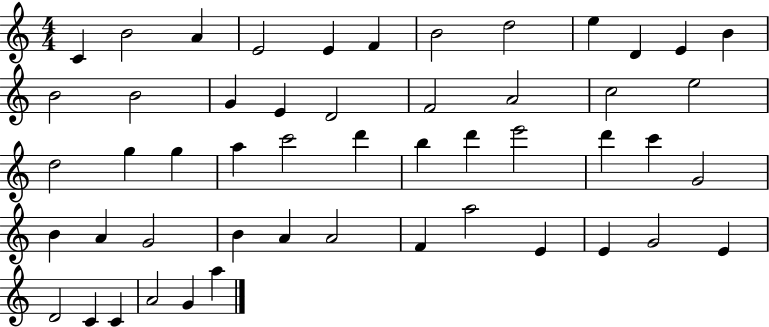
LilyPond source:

{
  \clef treble
  \numericTimeSignature
  \time 4/4
  \key c \major
  c'4 b'2 a'4 | e'2 e'4 f'4 | b'2 d''2 | e''4 d'4 e'4 b'4 | \break b'2 b'2 | g'4 e'4 d'2 | f'2 a'2 | c''2 e''2 | \break d''2 g''4 g''4 | a''4 c'''2 d'''4 | b''4 d'''4 e'''2 | d'''4 c'''4 g'2 | \break b'4 a'4 g'2 | b'4 a'4 a'2 | f'4 a''2 e'4 | e'4 g'2 e'4 | \break d'2 c'4 c'4 | a'2 g'4 a''4 | \bar "|."
}